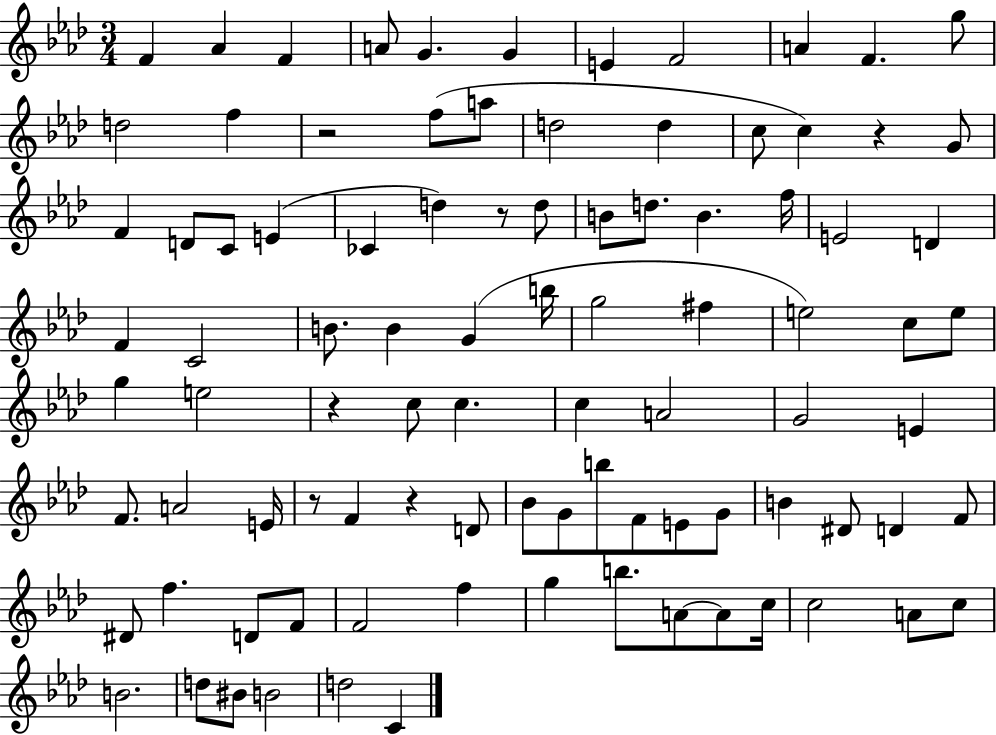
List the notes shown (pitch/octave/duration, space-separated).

F4/q Ab4/q F4/q A4/e G4/q. G4/q E4/q F4/h A4/q F4/q. G5/e D5/h F5/q R/h F5/e A5/e D5/h D5/q C5/e C5/q R/q G4/e F4/q D4/e C4/e E4/q Cb4/q D5/q R/e D5/e B4/e D5/e. B4/q. F5/s E4/h D4/q F4/q C4/h B4/e. B4/q G4/q B5/s G5/h F#5/q E5/h C5/e E5/e G5/q E5/h R/q C5/e C5/q. C5/q A4/h G4/h E4/q F4/e. A4/h E4/s R/e F4/q R/q D4/e Bb4/e G4/e B5/e F4/e E4/e G4/e B4/q D#4/e D4/q F4/e D#4/e F5/q. D4/e F4/e F4/h F5/q G5/q B5/e. A4/e A4/e C5/s C5/h A4/e C5/e B4/h. D5/e B#4/e B4/h D5/h C4/q